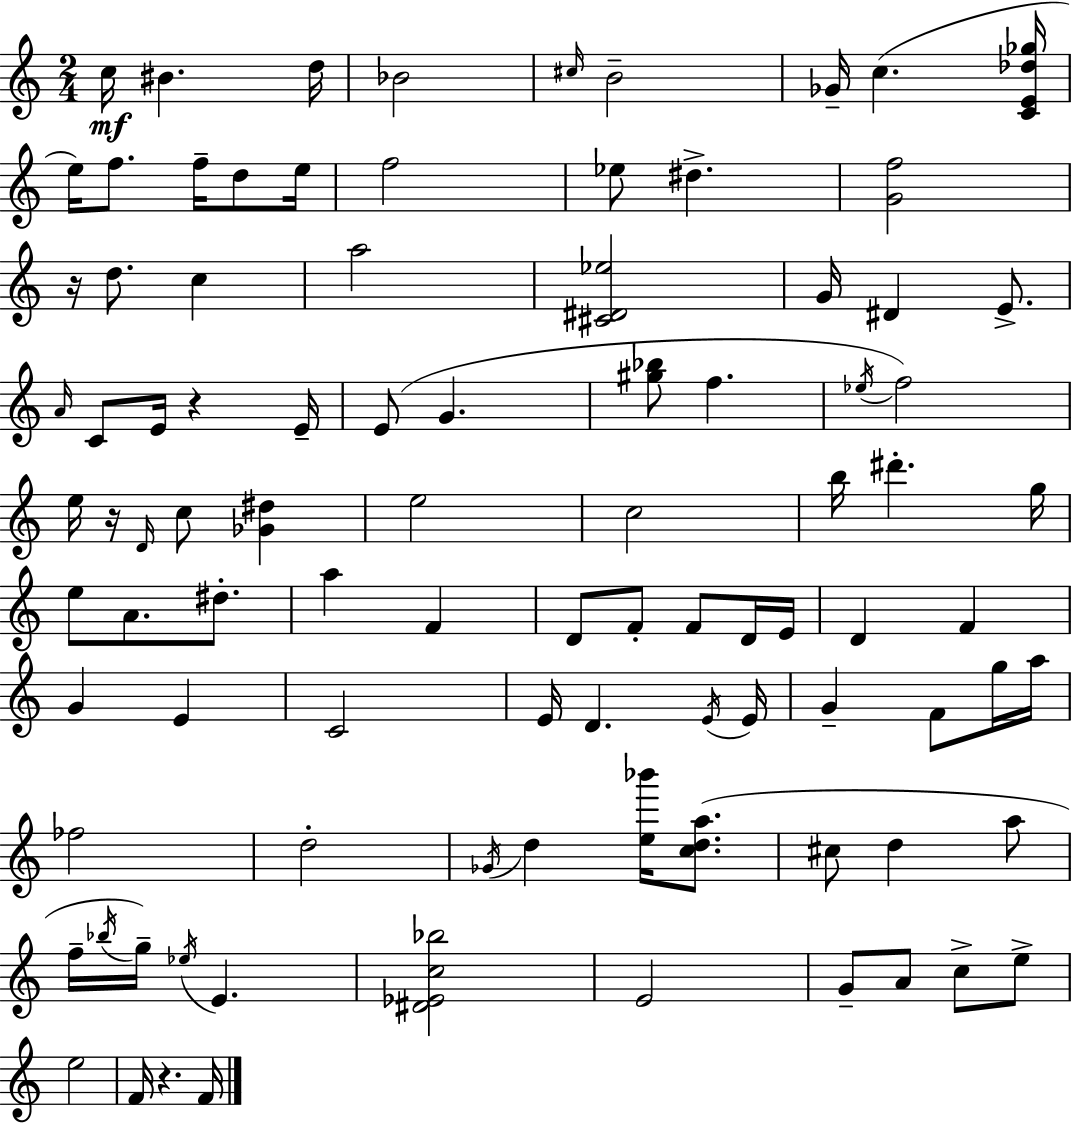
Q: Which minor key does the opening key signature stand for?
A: A minor